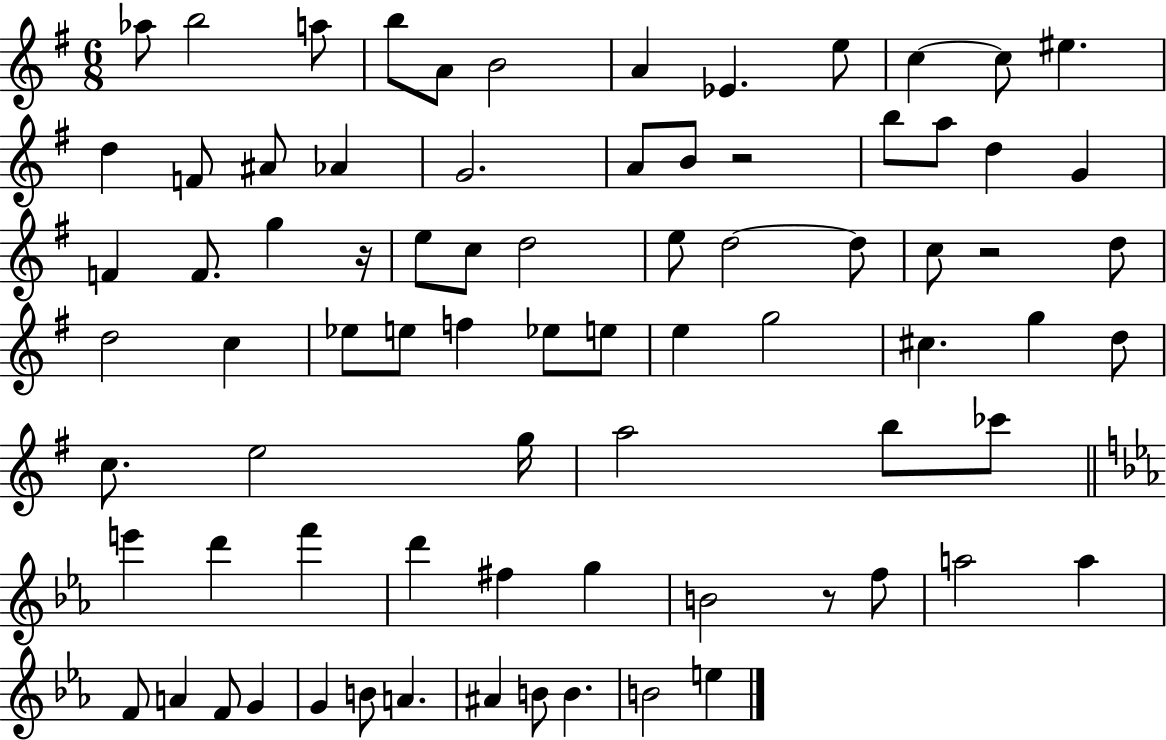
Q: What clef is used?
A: treble